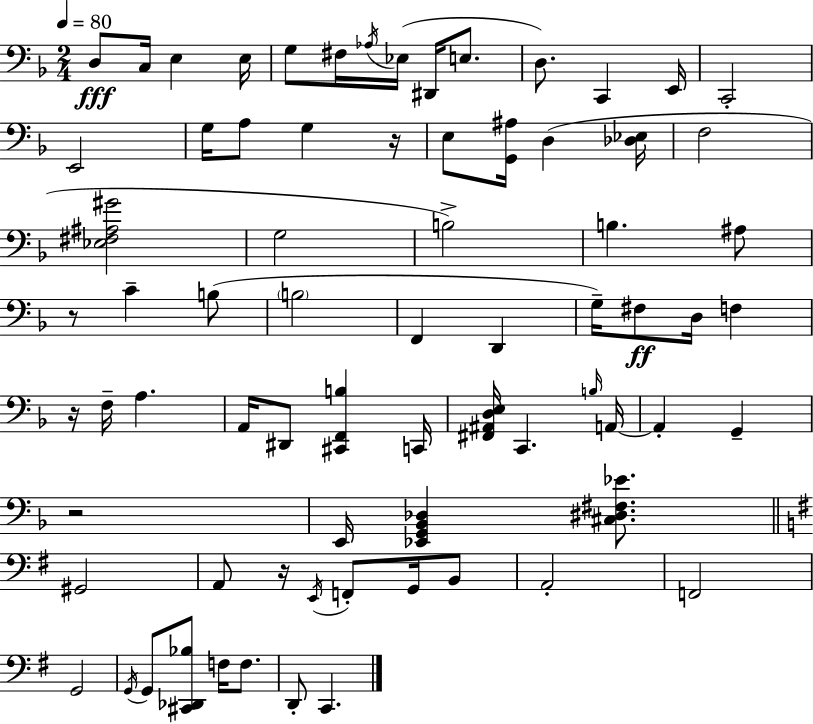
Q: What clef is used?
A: bass